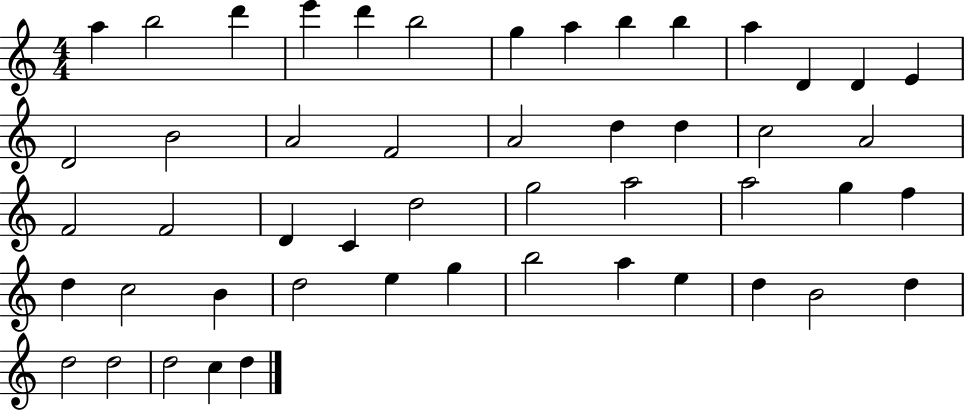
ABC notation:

X:1
T:
M:4/4
L:1/8
K:C
a2 b4 d'2 | e'2 d'2 b4 | g2 a2 b2 b2 | a2 D2 D2 E2 |
D4 B4 | A4 F4 | A4 d2 d2 | c4 A4 |
F4 F4 | D2 C2 d4 | g4 a4 | a4 g2 f2 |
d2 c4 B2 | d4 e2 g2 | b4 a2 e2 | d2 B4 d2 |
d4 d4 | d4 c2 d2 |]